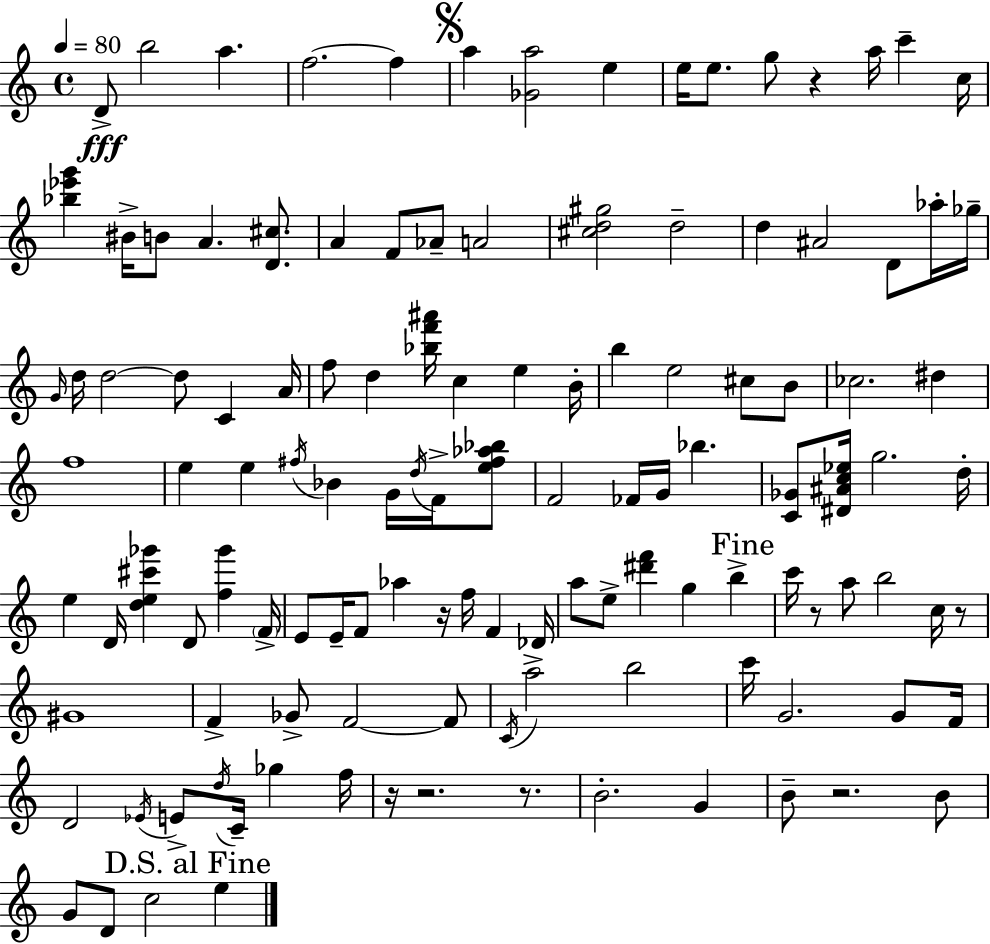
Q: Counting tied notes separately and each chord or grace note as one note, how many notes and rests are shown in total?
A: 122